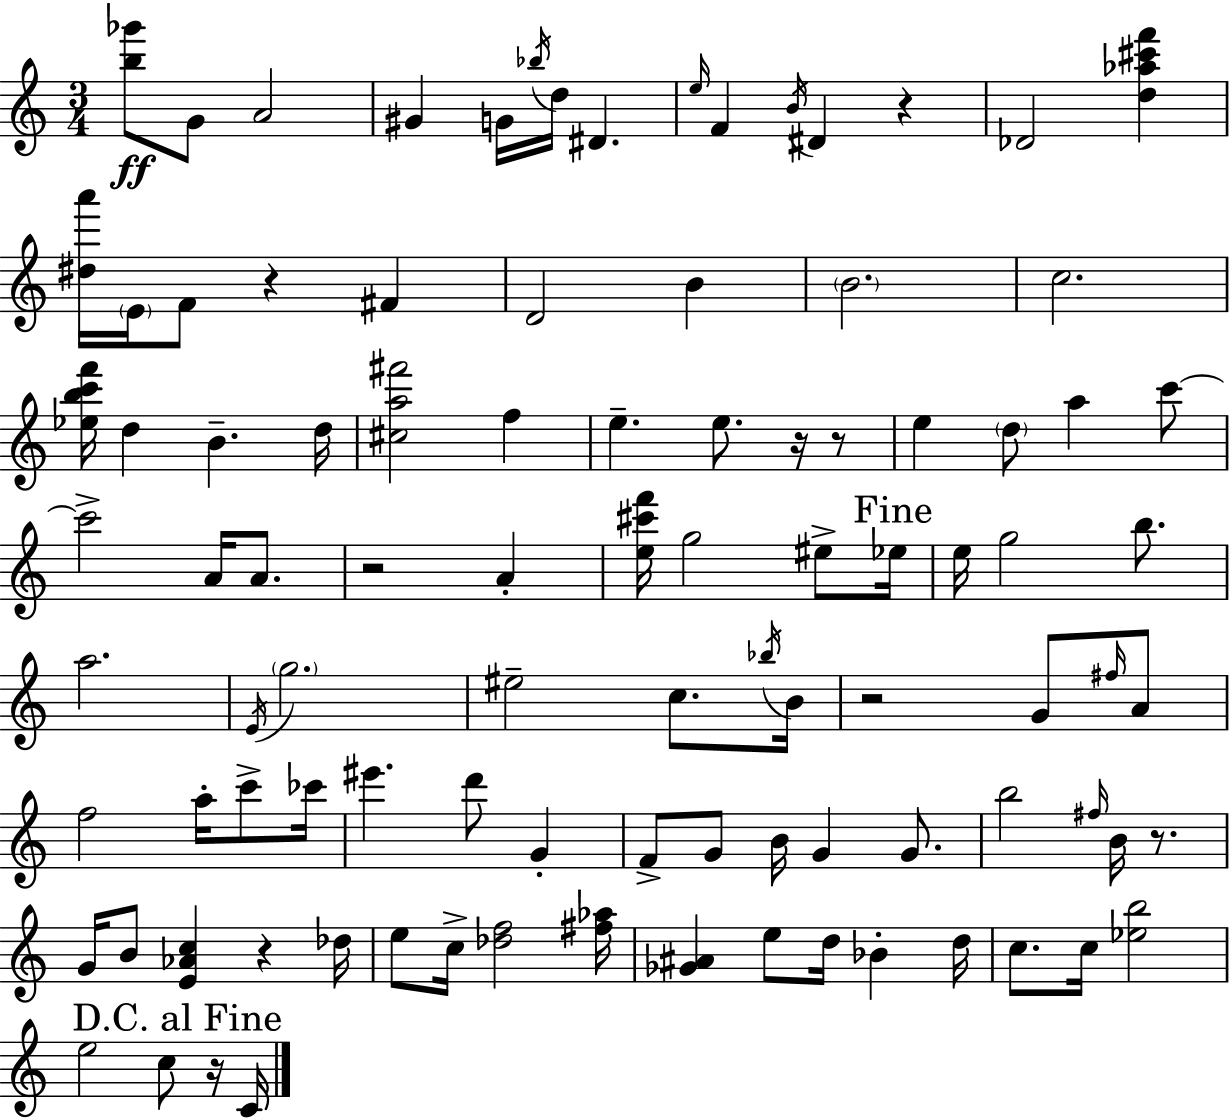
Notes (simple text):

[B5,Gb6]/e G4/e A4/h G#4/q G4/s {Bb5/s} D5/s D#4/q. {E5/s} F4/q {B4/s} D#4/q R/q Db4/h [D5,Ab5,C#6,F6]/q [D#5,A6]/s E4/s F4/e R/q F#4/q D4/h B4/q B4/h. C5/h. [Eb5,B5,C6,F6]/s D5/q B4/q. D5/s [C#5,A5,F#6]/h F5/q E5/q. E5/e. R/s R/e E5/q D5/e A5/q C6/e C6/h A4/s A4/e. R/h A4/q [E5,C#6,F6]/s G5/h E#5/e Eb5/s E5/s G5/h B5/e. A5/h. {E4/s} G5/h. E#5/h C5/e. {Bb5/s} B4/s R/h G4/e {F#5/s} A4/e F5/h A5/s C6/e Cb6/s E#6/q. D6/e G4/q F4/e G4/e B4/s G4/q G4/e. B5/h {F#5/s} B4/s R/e. G4/s B4/e [E4,Ab4,C5]/q R/q Db5/s E5/e C5/s [Db5,F5]/h [F#5,Ab5]/s [Gb4,A#4]/q E5/e D5/s Bb4/q D5/s C5/e. C5/s [Eb5,B5]/h E5/h C5/e R/s C4/s